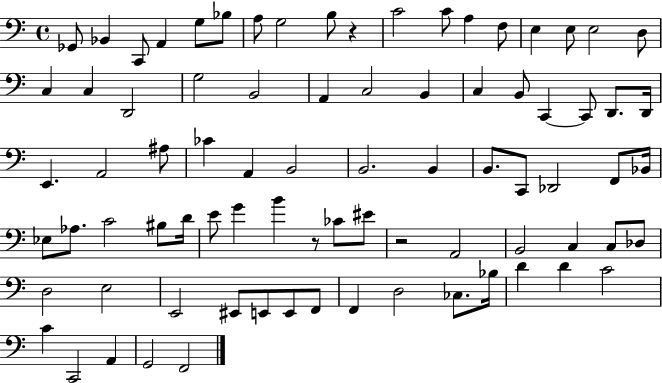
{
  \clef bass
  \time 4/4
  \defaultTimeSignature
  \key c \major
  ges,8 bes,4 c,8 a,4 g8 bes8 | a8 g2 b8 r4 | c'2 c'8 a4 f8 | e4 e8 e2 d8 | \break c4 c4 d,2 | g2 b,2 | a,4 c2 b,4 | c4 b,8 c,4~ c,8 d,8. d,16 | \break e,4. a,2 ais8 | ces'4 a,4 b,2 | b,2. b,4 | b,8. c,8 des,2 f,8 bes,16 | \break ees8 aes8. c'2 bis8 d'16 | e'8 g'4 b'4 r8 ces'8 eis'8 | r2 a,2 | b,2 c4 c8 des8 | \break d2 e2 | e,2 eis,8 e,8 e,8 f,8 | f,4 d2 ces8. bes16 | d'4 d'4 c'2 | \break c'4 c,2 a,4 | g,2 f,2 | \bar "|."
}